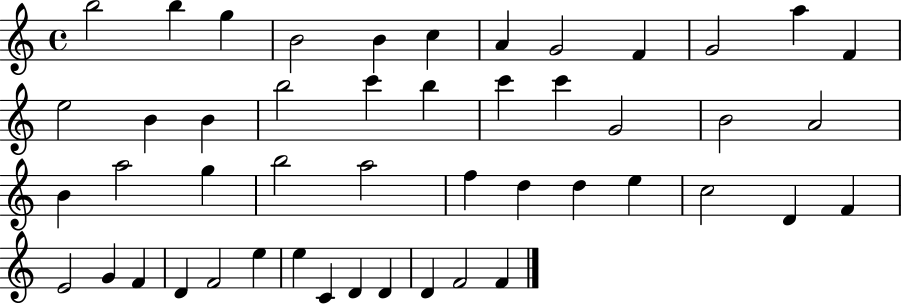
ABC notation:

X:1
T:
M:C
L:1/8
K:C
b4 b2 g2 | B4 B2 c2 | A2 G4 F2 | G4 a2 F2 |
e4 B2 B2 | b4 c'2 b2 | c'2 c'2 G4 | B4 A4 |
B2 a4 g2 | b4 a4 | f2 d2 d2 e2 | c4 D2 F2 |
E4 G2 F2 | D2 F4 e2 | e2 C2 D2 D2 | D2 F4 F2 |]